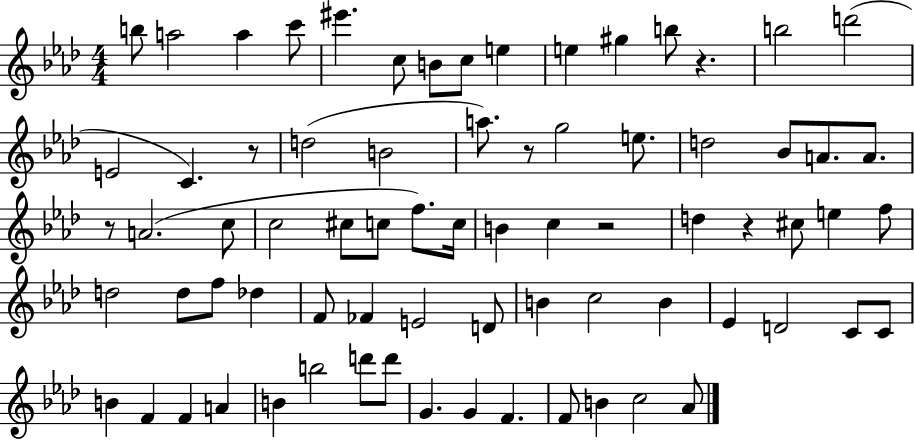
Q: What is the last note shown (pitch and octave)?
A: Ab4